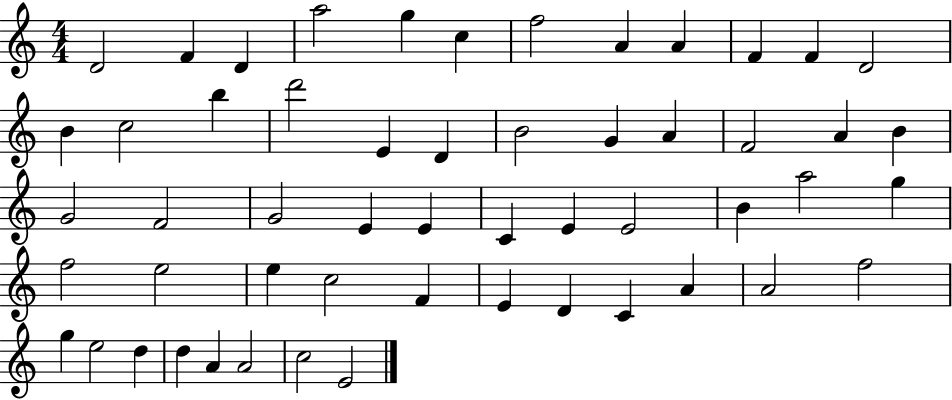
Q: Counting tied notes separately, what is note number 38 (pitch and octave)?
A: E5